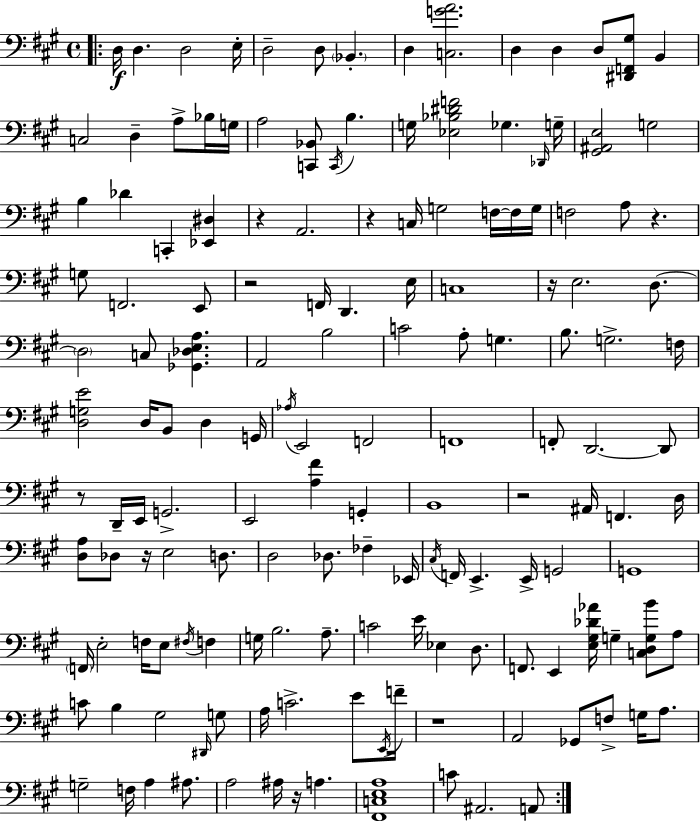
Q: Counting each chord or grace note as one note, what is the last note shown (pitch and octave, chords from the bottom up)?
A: A2